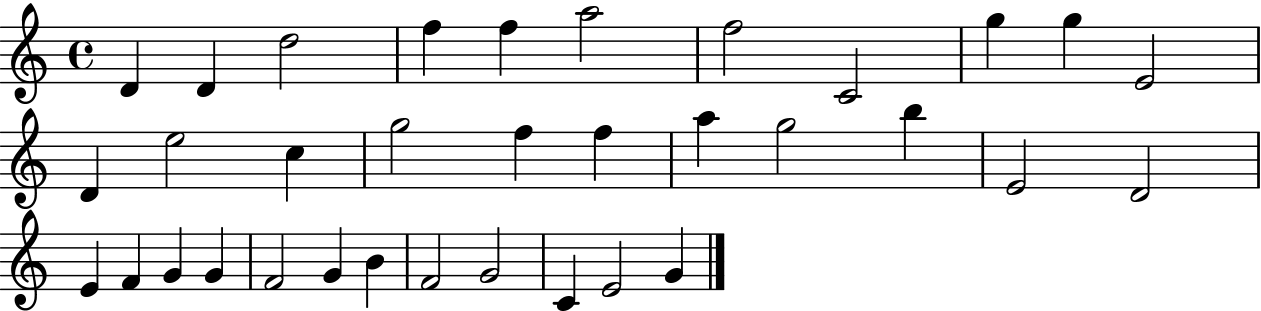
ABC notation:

X:1
T:
M:C
L:1/8
K:C
D2 D2 d4 | f2 f2 a4 | f4 C4 | g2 g2 E4 |
D2 e4 c2 | g4 f2 f2 | a2 g4 b2 | E4 D4 |
E2 F2 G2 G2 | F4 G2 B2 | F4 G4 | C2 E4 G2 |]